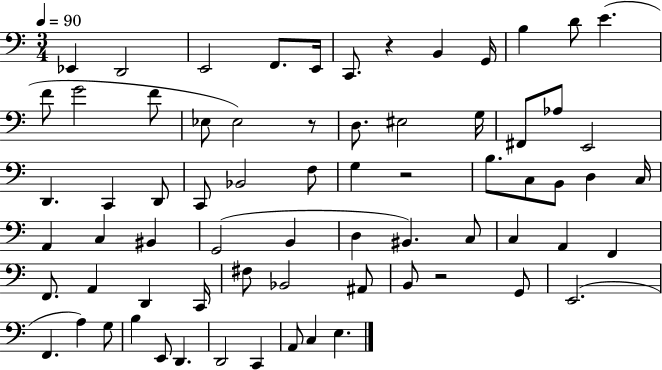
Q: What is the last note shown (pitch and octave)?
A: E3